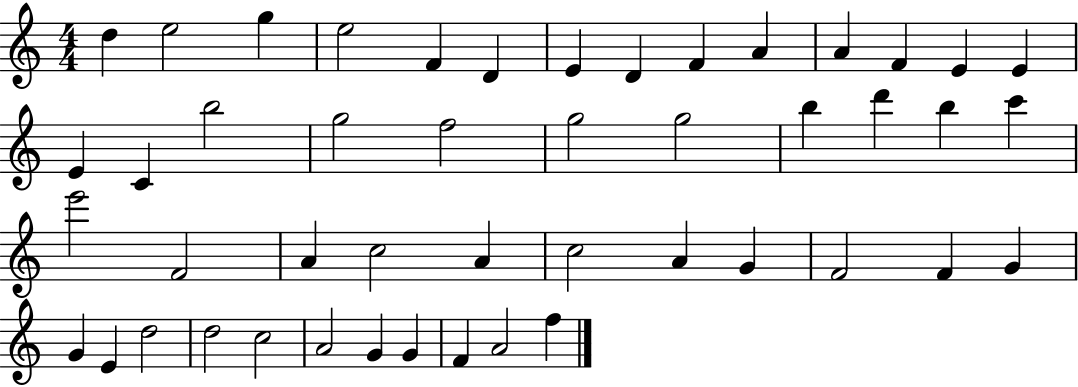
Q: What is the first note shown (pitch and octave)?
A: D5